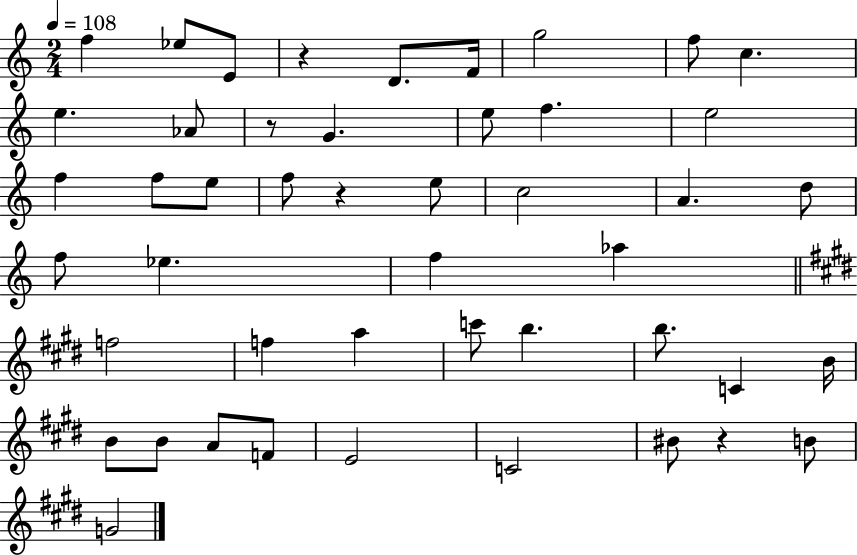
X:1
T:
M:2/4
L:1/8
Q:1/4=108
K:C
f2 _e =E | z2 D3/2 F/2 | g4 | f c3 |
e3 _A | z G3 | e f3 | e4 |
f2 f e | f z2 e | c4 | A3 d |
f _e3 | f2 _a2 ||
K:E
=f4 | =f2 a2 | =c' b3 | b3/2 =C2 B/2 |
B B A =F | E4 | =C4 | ^B z2 =B |
=G4 |]